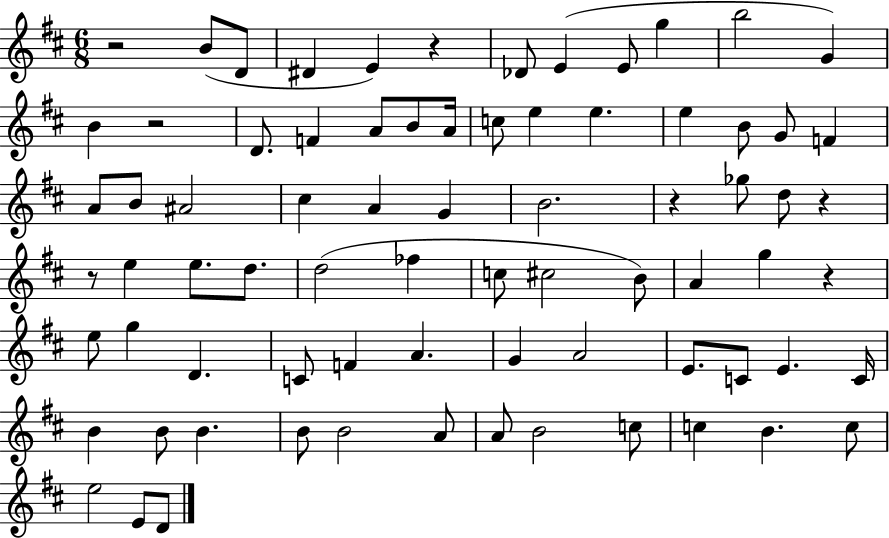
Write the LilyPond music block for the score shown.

{
  \clef treble
  \numericTimeSignature
  \time 6/8
  \key d \major
  r2 b'8( d'8 | dis'4 e'4) r4 | des'8 e'4( e'8 g''4 | b''2 g'4) | \break b'4 r2 | d'8. f'4 a'8 b'8 a'16 | c''8 e''4 e''4. | e''4 b'8 g'8 f'4 | \break a'8 b'8 ais'2 | cis''4 a'4 g'4 | b'2. | r4 ges''8 d''8 r4 | \break r8 e''4 e''8. d''8. | d''2( fes''4 | c''8 cis''2 b'8) | a'4 g''4 r4 | \break e''8 g''4 d'4. | c'8 f'4 a'4. | g'4 a'2 | e'8. c'8 e'4. c'16 | \break b'4 b'8 b'4. | b'8 b'2 a'8 | a'8 b'2 c''8 | c''4 b'4. c''8 | \break e''2 e'8 d'8 | \bar "|."
}